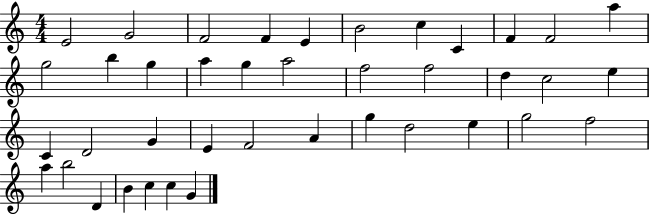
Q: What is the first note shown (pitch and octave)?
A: E4